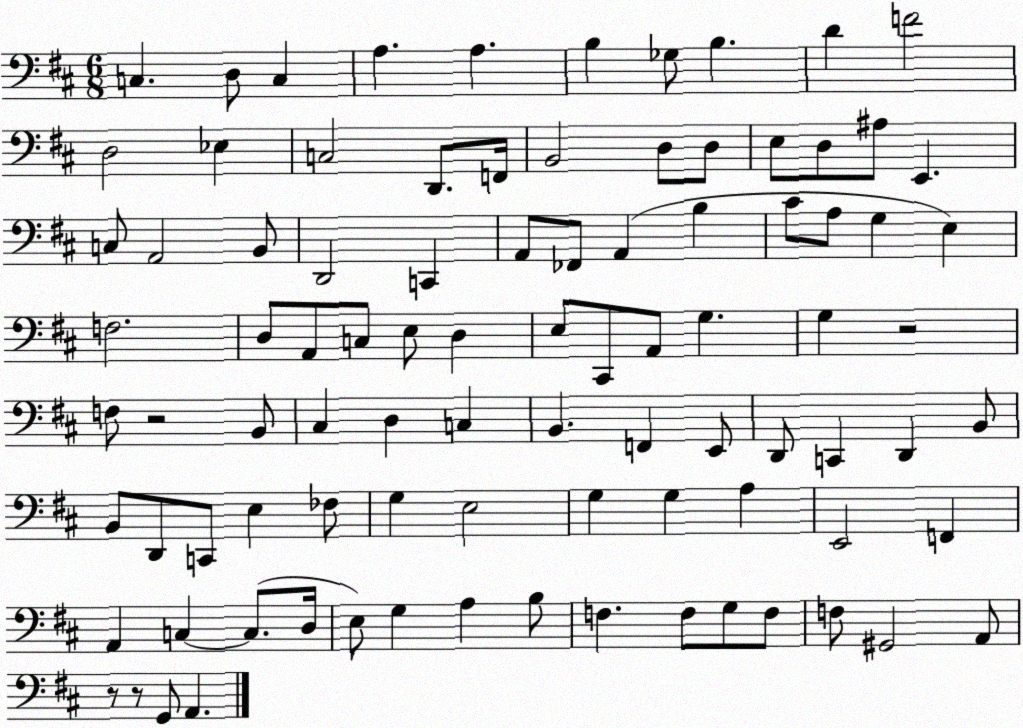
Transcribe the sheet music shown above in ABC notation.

X:1
T:
M:6/8
L:1/8
K:D clef=bass
=C,3 D, =C,2 | A,3 A,3 | B,2 _G, B,3 | D2 =F4 |
D,4 _E,2 | =C,4 D,,3/2 =F,,/2 | B,,4 D, D, | E, D, ^A, E,,3 |
=C, A,,4 B,, | D,,4 =C,,2 | A,, _F,, (A,,2 B,2 | C A, G,2 E,2) |
=F,6 | D, A,, =C, E, D,2 | E, C,, A,, G,3 | G,2 z4 |
=F, z4 B,, | C,2 D,2 =C,2 | B,,3 =F,,2 E,, | D,, =C,,2 D,,2 B,, |
B,, D,, =C,, E,2 _F, | G,2 E,4 | G,2 G,2 A,2 | E,,4 =F,,2 |
A,,2 =C,2- (=C,3/2 D,/2 | E,) G,2 A,2 B, | =F,3 =F, G, =F, | =F, ^G,,4 A,, |
z z G,, A,,3 |]